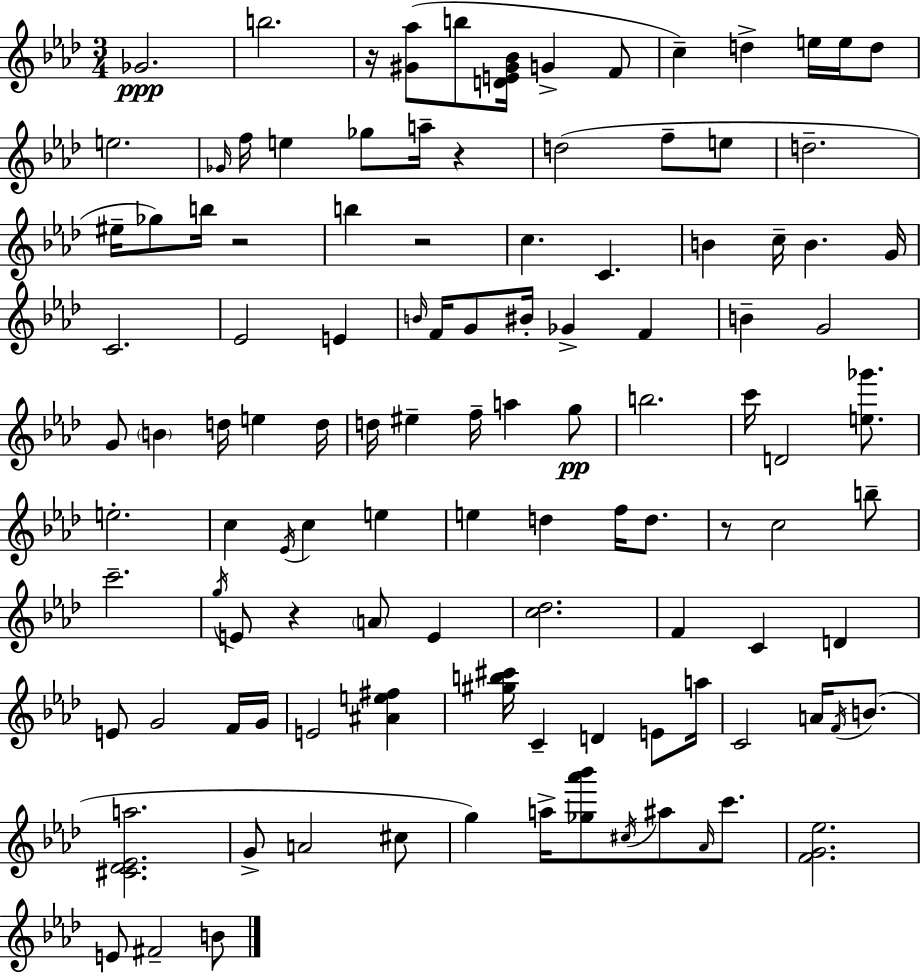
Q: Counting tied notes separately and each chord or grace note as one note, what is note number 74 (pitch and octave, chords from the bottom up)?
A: [C5,Db5]